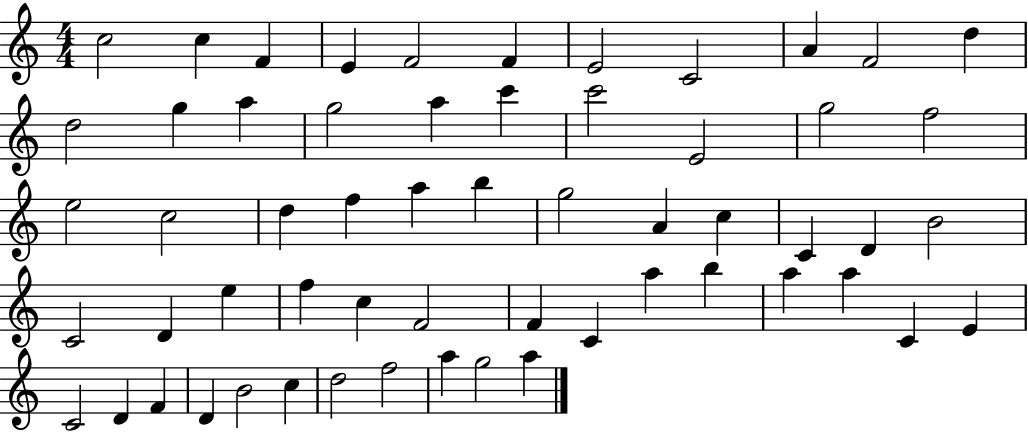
C5/h C5/q F4/q E4/q F4/h F4/q E4/h C4/h A4/q F4/h D5/q D5/h G5/q A5/q G5/h A5/q C6/q C6/h E4/h G5/h F5/h E5/h C5/h D5/q F5/q A5/q B5/q G5/h A4/q C5/q C4/q D4/q B4/h C4/h D4/q E5/q F5/q C5/q F4/h F4/q C4/q A5/q B5/q A5/q A5/q C4/q E4/q C4/h D4/q F4/q D4/q B4/h C5/q D5/h F5/h A5/q G5/h A5/q